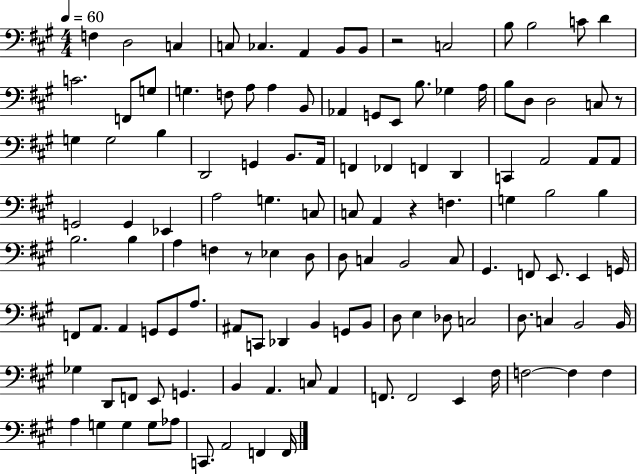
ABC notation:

X:1
T:
M:4/4
L:1/8
Q:1/4=60
K:A clef=bass
=F,2 D,4 =C,2 | =C, _C,3 A,,2 B,, B,, | z4 =C,4 | B, B,4 =C D2 |
=C6 =F,, =G, | =G,3 =F, A, A,2 B,, | _A,,2 =G,, E,, B,3/2 _G,2 =A,/2 | B, D, D,4 =C, z |
=G,2 =G,4 B,2 | D,,4 =G,,2 B,,3/2 A,,/2 | =F,,2 _F,,2 =F,,2 D,,2 | =C,,2 A,,4 A,, A,, |
=G,,4 =G,,2 _E,,2 | A,4 =G,3 =C, | =C, A,,2 z2 =F,3 | =G,2 B,4 B,2 |
B,6 B,2 | A,2 =F,2 z _E,2 D, | D, =C,2 B,,4 =C, | G,,3 =F,, E,,3/2 E,,2 =G,,/2 |
=F,, A,,3/2 A,,2 =G,, =G,, A,3/2 | ^A,, =C,, _D,,2 B,,2 =G,, B,, | D, E,2 _D, =C,4 | D,3/2 =C,2 B,,4 B,,/2 |
_G,2 D,, =F,, E,, =G,,3 | B,,2 A,,3 =C, A,,2 | =F,,3/2 =F,,4 E,,2 ^F,/2 | =F,4- =F,2 =F,2 |
A,2 =G,2 =G,2 =G, _A, | =C,,3/2 A,,4 =F,,2 =F,,/2 |]